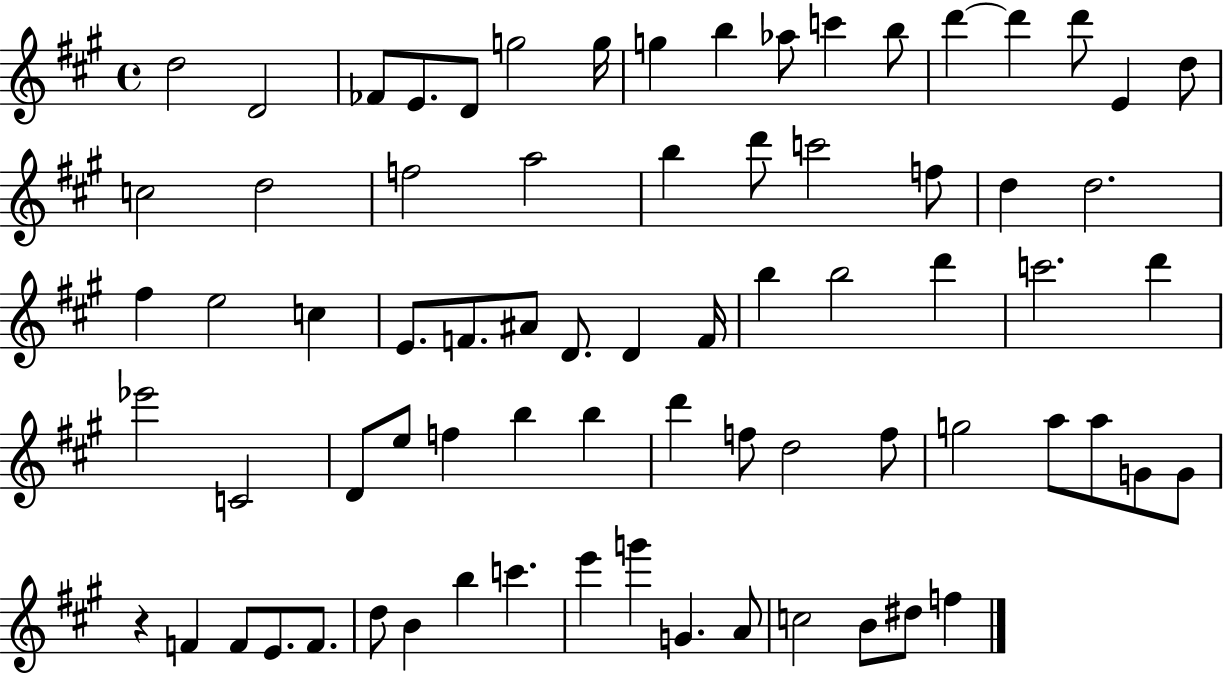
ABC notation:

X:1
T:
M:C
L:1/8
K:A
d4 D4 | _F E3/2 D =g4 =g/2 | =g2 b2 _a =c'2 b | d'2- d'2 d' E2 d |
=c4 d4 | =f4 a4 | b2 d' =c'4 =f | d2 d6 |
f2 e4 =c2 | E3/2 =F3/2 ^A D3/2 D2 =F/2 | b2 b4 d'2 | =c'6 d'2 |
_e'4 =C4 | D e =f2 b2 b2 | d'2 =f d4 =f | =g4 a a =G =G |
z2 =F2 =F E3/2 =F3/2 | d B2 b2 =c'3 | e'2 =g'2 =G3 A | =c4 B ^d =f2 |]